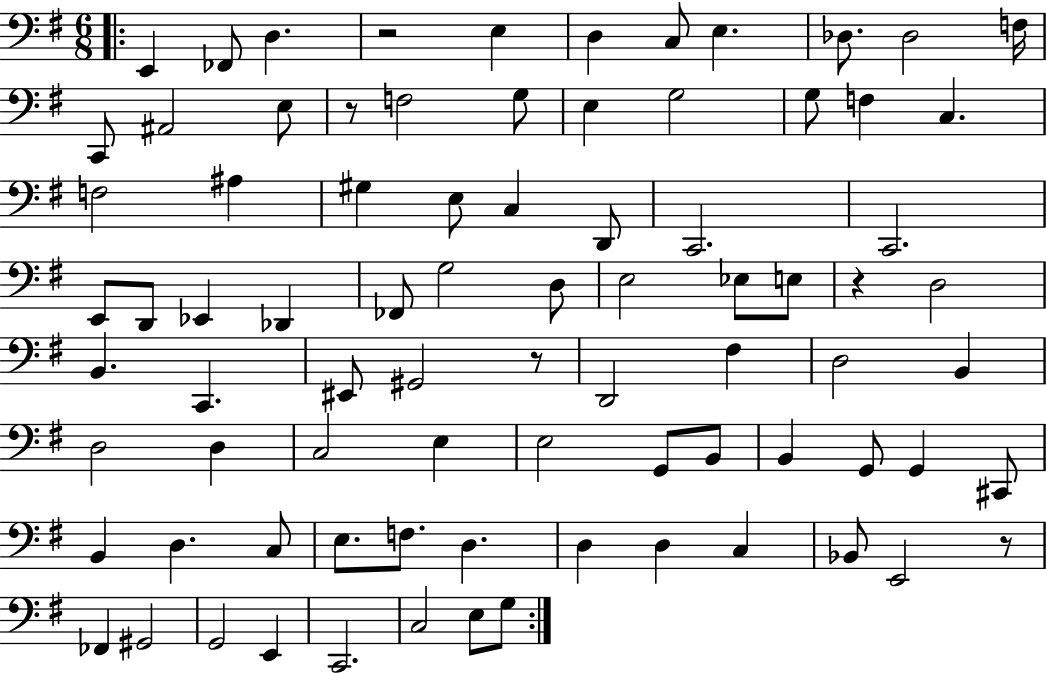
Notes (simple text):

E2/q Fb2/e D3/q. R/h E3/q D3/q C3/e E3/q. Db3/e. Db3/h F3/s C2/e A#2/h E3/e R/e F3/h G3/e E3/q G3/h G3/e F3/q C3/q. F3/h A#3/q G#3/q E3/e C3/q D2/e C2/h. C2/h. E2/e D2/e Eb2/q Db2/q Fb2/e G3/h D3/e E3/h Eb3/e E3/e R/q D3/h B2/q. C2/q. E#2/e G#2/h R/e D2/h F#3/q D3/h B2/q D3/h D3/q C3/h E3/q E3/h G2/e B2/e B2/q G2/e G2/q C#2/e B2/q D3/q. C3/e E3/e. F3/e. D3/q. D3/q D3/q C3/q Bb2/e E2/h R/e Fb2/q G#2/h G2/h E2/q C2/h. C3/h E3/e G3/e